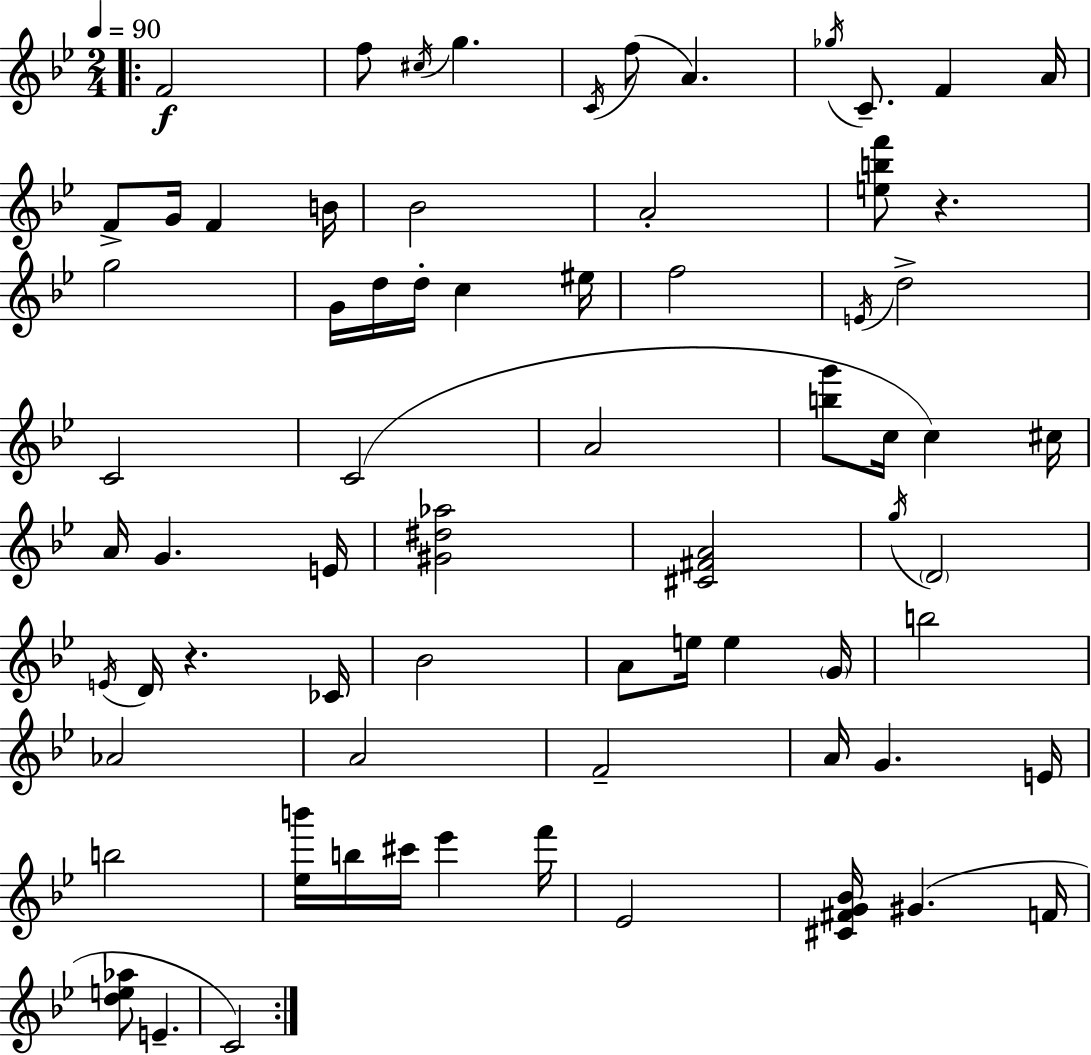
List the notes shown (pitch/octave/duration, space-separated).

F4/h F5/e {C#5/s} G5/q. {C4/s} F5/e A4/q. {Gb5/s} C4/e. F4/q A4/s F4/e G4/s F4/q B4/s Bb4/h A4/h [E5,B5,F6]/e R/q. G5/h G4/s D5/s D5/s C5/q E#5/s F5/h {E4/s} D5/h C4/h C4/h A4/h [B5,G6]/e C5/s C5/q C#5/s A4/s G4/q. E4/s [G#4,D#5,Ab5]/h [C#4,F#4,A4]/h {G5/s} D4/h {E4/s} D4/s R/q. Cb4/s Bb4/h A4/e E5/s E5/q G4/s B5/h Ab4/h A4/h F4/h A4/s G4/q. E4/s B5/h [Eb5,B6]/s B5/s C#6/s Eb6/q F6/s Eb4/h [C#4,F#4,G4,Bb4]/s G#4/q. F4/s [D5,E5,Ab5]/e E4/q. C4/h